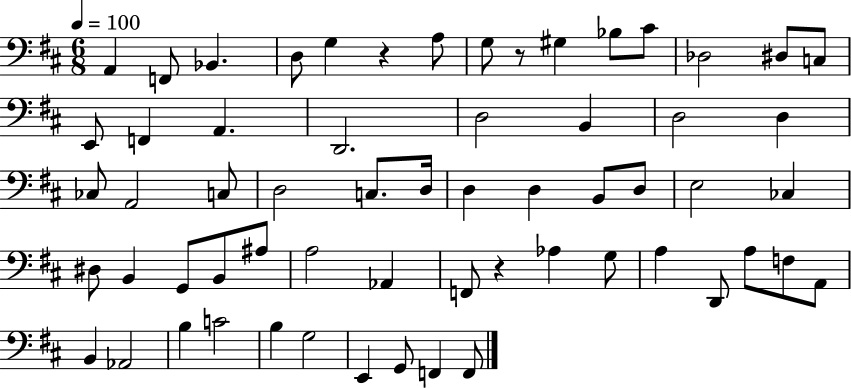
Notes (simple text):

A2/q F2/e Bb2/q. D3/e G3/q R/q A3/e G3/e R/e G#3/q Bb3/e C#4/e Db3/h D#3/e C3/e E2/e F2/q A2/q. D2/h. D3/h B2/q D3/h D3/q Cb3/e A2/h C3/e D3/h C3/e. D3/s D3/q D3/q B2/e D3/e E3/h Cb3/q D#3/e B2/q G2/e B2/e A#3/e A3/h Ab2/q F2/e R/q Ab3/q G3/e A3/q D2/e A3/e F3/e A2/e B2/q Ab2/h B3/q C4/h B3/q G3/h E2/q G2/e F2/q F2/e